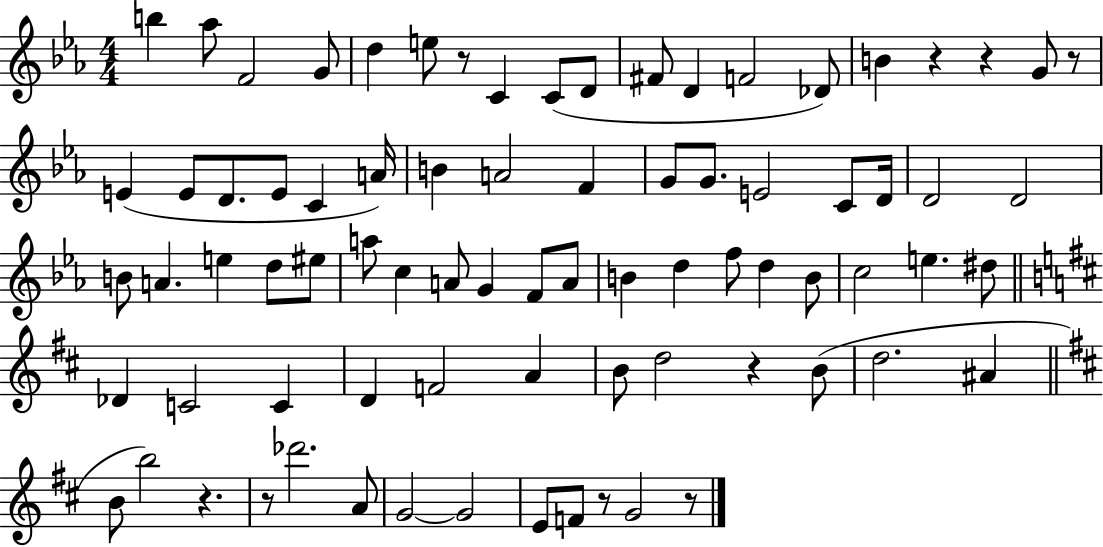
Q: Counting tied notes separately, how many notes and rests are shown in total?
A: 79